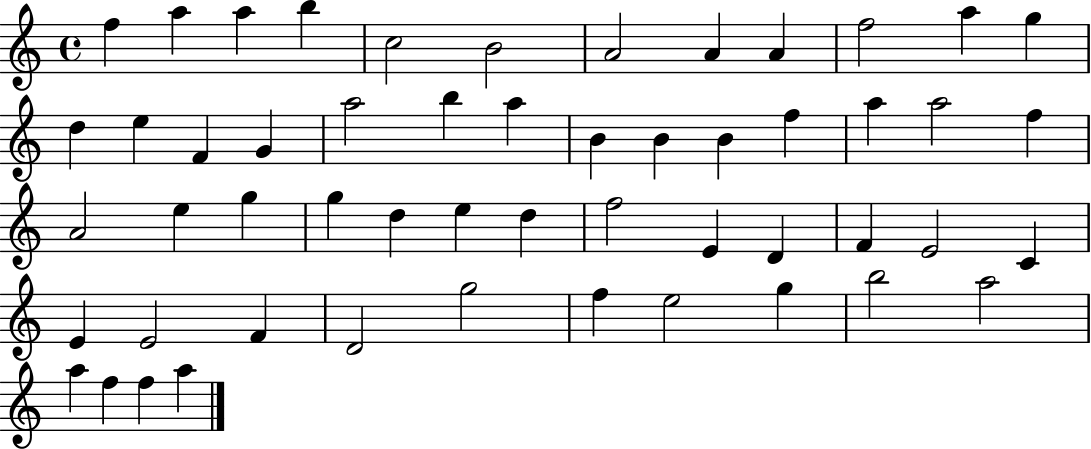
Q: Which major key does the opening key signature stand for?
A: C major